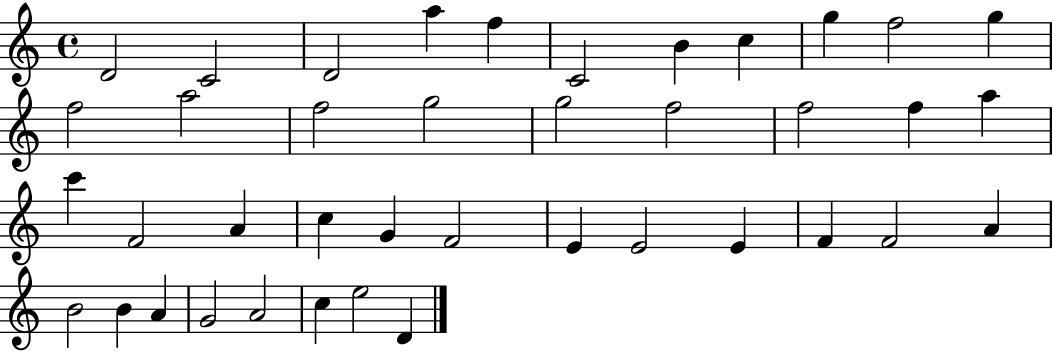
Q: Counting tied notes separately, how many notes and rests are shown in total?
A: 40